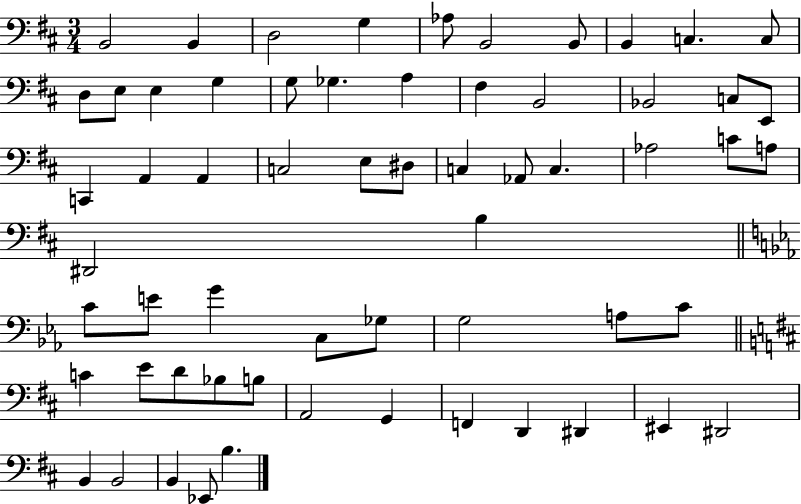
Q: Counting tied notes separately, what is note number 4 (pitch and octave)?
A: G3